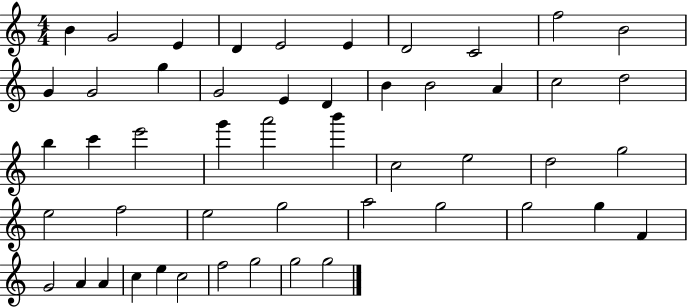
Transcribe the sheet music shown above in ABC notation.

X:1
T:
M:4/4
L:1/8
K:C
B2 G4 E2 | D2 E4 E2 | D4 C4 | f4 B4 |
G2 G4 g2 | G4 E2 D2 | B2 B4 A2 | c4 d4 |
b2 c'2 e'4 | g'2 a'4 b'2 | c4 e4 | d4 g4 |
e4 f4 | e4 g4 | a4 g4 | g4 g2 F2 |
G4 A2 A2 | c2 e2 c4 | f4 g4 | g4 g4 |]